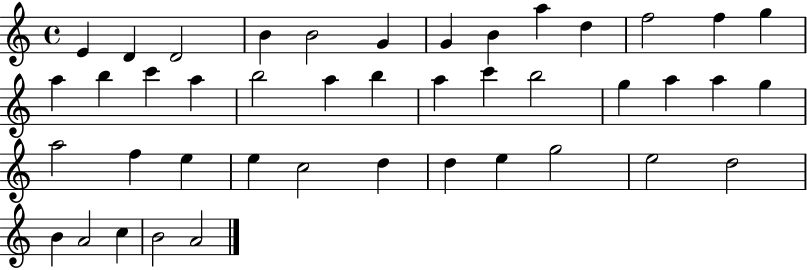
X:1
T:
M:C
L:1/8
K:C
E2 D2 D4 | B2 B4 G2 | G2 B2 a2 d2 | f4 f2 g2 |
a2 b2 c'2 a2 | b4 a2 b2 | a2 c'2 b4 | g2 a2 a2 g2 |
a4 f2 e2 | e2 c4 d2 | d2 e2 g4 | e4 d4 |
B2 A4 c2 | B4 A4 |]